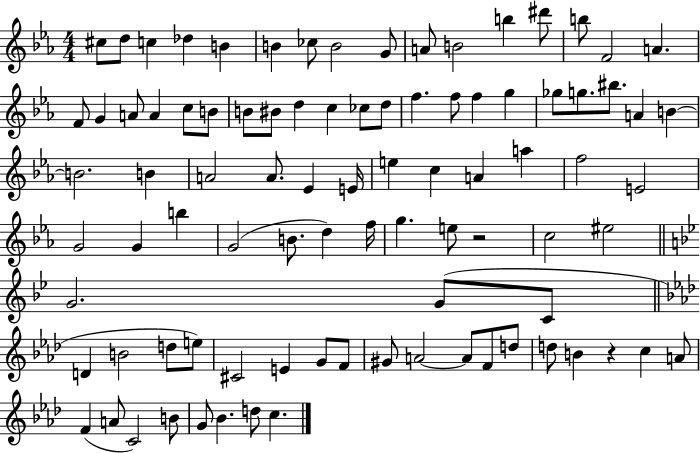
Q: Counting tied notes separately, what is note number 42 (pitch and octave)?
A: Eb4